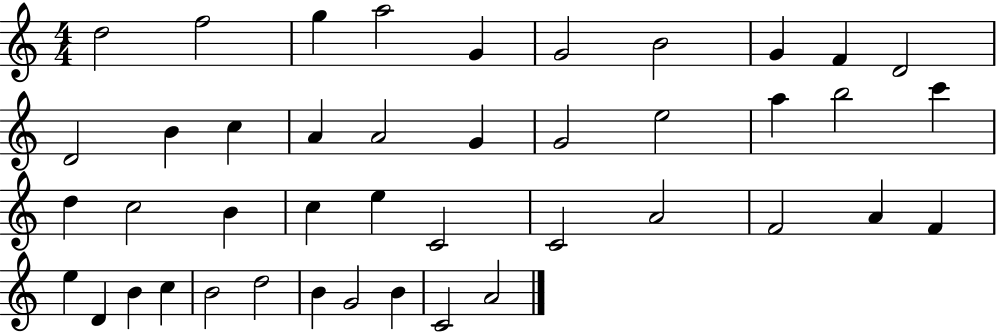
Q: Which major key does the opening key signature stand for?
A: C major